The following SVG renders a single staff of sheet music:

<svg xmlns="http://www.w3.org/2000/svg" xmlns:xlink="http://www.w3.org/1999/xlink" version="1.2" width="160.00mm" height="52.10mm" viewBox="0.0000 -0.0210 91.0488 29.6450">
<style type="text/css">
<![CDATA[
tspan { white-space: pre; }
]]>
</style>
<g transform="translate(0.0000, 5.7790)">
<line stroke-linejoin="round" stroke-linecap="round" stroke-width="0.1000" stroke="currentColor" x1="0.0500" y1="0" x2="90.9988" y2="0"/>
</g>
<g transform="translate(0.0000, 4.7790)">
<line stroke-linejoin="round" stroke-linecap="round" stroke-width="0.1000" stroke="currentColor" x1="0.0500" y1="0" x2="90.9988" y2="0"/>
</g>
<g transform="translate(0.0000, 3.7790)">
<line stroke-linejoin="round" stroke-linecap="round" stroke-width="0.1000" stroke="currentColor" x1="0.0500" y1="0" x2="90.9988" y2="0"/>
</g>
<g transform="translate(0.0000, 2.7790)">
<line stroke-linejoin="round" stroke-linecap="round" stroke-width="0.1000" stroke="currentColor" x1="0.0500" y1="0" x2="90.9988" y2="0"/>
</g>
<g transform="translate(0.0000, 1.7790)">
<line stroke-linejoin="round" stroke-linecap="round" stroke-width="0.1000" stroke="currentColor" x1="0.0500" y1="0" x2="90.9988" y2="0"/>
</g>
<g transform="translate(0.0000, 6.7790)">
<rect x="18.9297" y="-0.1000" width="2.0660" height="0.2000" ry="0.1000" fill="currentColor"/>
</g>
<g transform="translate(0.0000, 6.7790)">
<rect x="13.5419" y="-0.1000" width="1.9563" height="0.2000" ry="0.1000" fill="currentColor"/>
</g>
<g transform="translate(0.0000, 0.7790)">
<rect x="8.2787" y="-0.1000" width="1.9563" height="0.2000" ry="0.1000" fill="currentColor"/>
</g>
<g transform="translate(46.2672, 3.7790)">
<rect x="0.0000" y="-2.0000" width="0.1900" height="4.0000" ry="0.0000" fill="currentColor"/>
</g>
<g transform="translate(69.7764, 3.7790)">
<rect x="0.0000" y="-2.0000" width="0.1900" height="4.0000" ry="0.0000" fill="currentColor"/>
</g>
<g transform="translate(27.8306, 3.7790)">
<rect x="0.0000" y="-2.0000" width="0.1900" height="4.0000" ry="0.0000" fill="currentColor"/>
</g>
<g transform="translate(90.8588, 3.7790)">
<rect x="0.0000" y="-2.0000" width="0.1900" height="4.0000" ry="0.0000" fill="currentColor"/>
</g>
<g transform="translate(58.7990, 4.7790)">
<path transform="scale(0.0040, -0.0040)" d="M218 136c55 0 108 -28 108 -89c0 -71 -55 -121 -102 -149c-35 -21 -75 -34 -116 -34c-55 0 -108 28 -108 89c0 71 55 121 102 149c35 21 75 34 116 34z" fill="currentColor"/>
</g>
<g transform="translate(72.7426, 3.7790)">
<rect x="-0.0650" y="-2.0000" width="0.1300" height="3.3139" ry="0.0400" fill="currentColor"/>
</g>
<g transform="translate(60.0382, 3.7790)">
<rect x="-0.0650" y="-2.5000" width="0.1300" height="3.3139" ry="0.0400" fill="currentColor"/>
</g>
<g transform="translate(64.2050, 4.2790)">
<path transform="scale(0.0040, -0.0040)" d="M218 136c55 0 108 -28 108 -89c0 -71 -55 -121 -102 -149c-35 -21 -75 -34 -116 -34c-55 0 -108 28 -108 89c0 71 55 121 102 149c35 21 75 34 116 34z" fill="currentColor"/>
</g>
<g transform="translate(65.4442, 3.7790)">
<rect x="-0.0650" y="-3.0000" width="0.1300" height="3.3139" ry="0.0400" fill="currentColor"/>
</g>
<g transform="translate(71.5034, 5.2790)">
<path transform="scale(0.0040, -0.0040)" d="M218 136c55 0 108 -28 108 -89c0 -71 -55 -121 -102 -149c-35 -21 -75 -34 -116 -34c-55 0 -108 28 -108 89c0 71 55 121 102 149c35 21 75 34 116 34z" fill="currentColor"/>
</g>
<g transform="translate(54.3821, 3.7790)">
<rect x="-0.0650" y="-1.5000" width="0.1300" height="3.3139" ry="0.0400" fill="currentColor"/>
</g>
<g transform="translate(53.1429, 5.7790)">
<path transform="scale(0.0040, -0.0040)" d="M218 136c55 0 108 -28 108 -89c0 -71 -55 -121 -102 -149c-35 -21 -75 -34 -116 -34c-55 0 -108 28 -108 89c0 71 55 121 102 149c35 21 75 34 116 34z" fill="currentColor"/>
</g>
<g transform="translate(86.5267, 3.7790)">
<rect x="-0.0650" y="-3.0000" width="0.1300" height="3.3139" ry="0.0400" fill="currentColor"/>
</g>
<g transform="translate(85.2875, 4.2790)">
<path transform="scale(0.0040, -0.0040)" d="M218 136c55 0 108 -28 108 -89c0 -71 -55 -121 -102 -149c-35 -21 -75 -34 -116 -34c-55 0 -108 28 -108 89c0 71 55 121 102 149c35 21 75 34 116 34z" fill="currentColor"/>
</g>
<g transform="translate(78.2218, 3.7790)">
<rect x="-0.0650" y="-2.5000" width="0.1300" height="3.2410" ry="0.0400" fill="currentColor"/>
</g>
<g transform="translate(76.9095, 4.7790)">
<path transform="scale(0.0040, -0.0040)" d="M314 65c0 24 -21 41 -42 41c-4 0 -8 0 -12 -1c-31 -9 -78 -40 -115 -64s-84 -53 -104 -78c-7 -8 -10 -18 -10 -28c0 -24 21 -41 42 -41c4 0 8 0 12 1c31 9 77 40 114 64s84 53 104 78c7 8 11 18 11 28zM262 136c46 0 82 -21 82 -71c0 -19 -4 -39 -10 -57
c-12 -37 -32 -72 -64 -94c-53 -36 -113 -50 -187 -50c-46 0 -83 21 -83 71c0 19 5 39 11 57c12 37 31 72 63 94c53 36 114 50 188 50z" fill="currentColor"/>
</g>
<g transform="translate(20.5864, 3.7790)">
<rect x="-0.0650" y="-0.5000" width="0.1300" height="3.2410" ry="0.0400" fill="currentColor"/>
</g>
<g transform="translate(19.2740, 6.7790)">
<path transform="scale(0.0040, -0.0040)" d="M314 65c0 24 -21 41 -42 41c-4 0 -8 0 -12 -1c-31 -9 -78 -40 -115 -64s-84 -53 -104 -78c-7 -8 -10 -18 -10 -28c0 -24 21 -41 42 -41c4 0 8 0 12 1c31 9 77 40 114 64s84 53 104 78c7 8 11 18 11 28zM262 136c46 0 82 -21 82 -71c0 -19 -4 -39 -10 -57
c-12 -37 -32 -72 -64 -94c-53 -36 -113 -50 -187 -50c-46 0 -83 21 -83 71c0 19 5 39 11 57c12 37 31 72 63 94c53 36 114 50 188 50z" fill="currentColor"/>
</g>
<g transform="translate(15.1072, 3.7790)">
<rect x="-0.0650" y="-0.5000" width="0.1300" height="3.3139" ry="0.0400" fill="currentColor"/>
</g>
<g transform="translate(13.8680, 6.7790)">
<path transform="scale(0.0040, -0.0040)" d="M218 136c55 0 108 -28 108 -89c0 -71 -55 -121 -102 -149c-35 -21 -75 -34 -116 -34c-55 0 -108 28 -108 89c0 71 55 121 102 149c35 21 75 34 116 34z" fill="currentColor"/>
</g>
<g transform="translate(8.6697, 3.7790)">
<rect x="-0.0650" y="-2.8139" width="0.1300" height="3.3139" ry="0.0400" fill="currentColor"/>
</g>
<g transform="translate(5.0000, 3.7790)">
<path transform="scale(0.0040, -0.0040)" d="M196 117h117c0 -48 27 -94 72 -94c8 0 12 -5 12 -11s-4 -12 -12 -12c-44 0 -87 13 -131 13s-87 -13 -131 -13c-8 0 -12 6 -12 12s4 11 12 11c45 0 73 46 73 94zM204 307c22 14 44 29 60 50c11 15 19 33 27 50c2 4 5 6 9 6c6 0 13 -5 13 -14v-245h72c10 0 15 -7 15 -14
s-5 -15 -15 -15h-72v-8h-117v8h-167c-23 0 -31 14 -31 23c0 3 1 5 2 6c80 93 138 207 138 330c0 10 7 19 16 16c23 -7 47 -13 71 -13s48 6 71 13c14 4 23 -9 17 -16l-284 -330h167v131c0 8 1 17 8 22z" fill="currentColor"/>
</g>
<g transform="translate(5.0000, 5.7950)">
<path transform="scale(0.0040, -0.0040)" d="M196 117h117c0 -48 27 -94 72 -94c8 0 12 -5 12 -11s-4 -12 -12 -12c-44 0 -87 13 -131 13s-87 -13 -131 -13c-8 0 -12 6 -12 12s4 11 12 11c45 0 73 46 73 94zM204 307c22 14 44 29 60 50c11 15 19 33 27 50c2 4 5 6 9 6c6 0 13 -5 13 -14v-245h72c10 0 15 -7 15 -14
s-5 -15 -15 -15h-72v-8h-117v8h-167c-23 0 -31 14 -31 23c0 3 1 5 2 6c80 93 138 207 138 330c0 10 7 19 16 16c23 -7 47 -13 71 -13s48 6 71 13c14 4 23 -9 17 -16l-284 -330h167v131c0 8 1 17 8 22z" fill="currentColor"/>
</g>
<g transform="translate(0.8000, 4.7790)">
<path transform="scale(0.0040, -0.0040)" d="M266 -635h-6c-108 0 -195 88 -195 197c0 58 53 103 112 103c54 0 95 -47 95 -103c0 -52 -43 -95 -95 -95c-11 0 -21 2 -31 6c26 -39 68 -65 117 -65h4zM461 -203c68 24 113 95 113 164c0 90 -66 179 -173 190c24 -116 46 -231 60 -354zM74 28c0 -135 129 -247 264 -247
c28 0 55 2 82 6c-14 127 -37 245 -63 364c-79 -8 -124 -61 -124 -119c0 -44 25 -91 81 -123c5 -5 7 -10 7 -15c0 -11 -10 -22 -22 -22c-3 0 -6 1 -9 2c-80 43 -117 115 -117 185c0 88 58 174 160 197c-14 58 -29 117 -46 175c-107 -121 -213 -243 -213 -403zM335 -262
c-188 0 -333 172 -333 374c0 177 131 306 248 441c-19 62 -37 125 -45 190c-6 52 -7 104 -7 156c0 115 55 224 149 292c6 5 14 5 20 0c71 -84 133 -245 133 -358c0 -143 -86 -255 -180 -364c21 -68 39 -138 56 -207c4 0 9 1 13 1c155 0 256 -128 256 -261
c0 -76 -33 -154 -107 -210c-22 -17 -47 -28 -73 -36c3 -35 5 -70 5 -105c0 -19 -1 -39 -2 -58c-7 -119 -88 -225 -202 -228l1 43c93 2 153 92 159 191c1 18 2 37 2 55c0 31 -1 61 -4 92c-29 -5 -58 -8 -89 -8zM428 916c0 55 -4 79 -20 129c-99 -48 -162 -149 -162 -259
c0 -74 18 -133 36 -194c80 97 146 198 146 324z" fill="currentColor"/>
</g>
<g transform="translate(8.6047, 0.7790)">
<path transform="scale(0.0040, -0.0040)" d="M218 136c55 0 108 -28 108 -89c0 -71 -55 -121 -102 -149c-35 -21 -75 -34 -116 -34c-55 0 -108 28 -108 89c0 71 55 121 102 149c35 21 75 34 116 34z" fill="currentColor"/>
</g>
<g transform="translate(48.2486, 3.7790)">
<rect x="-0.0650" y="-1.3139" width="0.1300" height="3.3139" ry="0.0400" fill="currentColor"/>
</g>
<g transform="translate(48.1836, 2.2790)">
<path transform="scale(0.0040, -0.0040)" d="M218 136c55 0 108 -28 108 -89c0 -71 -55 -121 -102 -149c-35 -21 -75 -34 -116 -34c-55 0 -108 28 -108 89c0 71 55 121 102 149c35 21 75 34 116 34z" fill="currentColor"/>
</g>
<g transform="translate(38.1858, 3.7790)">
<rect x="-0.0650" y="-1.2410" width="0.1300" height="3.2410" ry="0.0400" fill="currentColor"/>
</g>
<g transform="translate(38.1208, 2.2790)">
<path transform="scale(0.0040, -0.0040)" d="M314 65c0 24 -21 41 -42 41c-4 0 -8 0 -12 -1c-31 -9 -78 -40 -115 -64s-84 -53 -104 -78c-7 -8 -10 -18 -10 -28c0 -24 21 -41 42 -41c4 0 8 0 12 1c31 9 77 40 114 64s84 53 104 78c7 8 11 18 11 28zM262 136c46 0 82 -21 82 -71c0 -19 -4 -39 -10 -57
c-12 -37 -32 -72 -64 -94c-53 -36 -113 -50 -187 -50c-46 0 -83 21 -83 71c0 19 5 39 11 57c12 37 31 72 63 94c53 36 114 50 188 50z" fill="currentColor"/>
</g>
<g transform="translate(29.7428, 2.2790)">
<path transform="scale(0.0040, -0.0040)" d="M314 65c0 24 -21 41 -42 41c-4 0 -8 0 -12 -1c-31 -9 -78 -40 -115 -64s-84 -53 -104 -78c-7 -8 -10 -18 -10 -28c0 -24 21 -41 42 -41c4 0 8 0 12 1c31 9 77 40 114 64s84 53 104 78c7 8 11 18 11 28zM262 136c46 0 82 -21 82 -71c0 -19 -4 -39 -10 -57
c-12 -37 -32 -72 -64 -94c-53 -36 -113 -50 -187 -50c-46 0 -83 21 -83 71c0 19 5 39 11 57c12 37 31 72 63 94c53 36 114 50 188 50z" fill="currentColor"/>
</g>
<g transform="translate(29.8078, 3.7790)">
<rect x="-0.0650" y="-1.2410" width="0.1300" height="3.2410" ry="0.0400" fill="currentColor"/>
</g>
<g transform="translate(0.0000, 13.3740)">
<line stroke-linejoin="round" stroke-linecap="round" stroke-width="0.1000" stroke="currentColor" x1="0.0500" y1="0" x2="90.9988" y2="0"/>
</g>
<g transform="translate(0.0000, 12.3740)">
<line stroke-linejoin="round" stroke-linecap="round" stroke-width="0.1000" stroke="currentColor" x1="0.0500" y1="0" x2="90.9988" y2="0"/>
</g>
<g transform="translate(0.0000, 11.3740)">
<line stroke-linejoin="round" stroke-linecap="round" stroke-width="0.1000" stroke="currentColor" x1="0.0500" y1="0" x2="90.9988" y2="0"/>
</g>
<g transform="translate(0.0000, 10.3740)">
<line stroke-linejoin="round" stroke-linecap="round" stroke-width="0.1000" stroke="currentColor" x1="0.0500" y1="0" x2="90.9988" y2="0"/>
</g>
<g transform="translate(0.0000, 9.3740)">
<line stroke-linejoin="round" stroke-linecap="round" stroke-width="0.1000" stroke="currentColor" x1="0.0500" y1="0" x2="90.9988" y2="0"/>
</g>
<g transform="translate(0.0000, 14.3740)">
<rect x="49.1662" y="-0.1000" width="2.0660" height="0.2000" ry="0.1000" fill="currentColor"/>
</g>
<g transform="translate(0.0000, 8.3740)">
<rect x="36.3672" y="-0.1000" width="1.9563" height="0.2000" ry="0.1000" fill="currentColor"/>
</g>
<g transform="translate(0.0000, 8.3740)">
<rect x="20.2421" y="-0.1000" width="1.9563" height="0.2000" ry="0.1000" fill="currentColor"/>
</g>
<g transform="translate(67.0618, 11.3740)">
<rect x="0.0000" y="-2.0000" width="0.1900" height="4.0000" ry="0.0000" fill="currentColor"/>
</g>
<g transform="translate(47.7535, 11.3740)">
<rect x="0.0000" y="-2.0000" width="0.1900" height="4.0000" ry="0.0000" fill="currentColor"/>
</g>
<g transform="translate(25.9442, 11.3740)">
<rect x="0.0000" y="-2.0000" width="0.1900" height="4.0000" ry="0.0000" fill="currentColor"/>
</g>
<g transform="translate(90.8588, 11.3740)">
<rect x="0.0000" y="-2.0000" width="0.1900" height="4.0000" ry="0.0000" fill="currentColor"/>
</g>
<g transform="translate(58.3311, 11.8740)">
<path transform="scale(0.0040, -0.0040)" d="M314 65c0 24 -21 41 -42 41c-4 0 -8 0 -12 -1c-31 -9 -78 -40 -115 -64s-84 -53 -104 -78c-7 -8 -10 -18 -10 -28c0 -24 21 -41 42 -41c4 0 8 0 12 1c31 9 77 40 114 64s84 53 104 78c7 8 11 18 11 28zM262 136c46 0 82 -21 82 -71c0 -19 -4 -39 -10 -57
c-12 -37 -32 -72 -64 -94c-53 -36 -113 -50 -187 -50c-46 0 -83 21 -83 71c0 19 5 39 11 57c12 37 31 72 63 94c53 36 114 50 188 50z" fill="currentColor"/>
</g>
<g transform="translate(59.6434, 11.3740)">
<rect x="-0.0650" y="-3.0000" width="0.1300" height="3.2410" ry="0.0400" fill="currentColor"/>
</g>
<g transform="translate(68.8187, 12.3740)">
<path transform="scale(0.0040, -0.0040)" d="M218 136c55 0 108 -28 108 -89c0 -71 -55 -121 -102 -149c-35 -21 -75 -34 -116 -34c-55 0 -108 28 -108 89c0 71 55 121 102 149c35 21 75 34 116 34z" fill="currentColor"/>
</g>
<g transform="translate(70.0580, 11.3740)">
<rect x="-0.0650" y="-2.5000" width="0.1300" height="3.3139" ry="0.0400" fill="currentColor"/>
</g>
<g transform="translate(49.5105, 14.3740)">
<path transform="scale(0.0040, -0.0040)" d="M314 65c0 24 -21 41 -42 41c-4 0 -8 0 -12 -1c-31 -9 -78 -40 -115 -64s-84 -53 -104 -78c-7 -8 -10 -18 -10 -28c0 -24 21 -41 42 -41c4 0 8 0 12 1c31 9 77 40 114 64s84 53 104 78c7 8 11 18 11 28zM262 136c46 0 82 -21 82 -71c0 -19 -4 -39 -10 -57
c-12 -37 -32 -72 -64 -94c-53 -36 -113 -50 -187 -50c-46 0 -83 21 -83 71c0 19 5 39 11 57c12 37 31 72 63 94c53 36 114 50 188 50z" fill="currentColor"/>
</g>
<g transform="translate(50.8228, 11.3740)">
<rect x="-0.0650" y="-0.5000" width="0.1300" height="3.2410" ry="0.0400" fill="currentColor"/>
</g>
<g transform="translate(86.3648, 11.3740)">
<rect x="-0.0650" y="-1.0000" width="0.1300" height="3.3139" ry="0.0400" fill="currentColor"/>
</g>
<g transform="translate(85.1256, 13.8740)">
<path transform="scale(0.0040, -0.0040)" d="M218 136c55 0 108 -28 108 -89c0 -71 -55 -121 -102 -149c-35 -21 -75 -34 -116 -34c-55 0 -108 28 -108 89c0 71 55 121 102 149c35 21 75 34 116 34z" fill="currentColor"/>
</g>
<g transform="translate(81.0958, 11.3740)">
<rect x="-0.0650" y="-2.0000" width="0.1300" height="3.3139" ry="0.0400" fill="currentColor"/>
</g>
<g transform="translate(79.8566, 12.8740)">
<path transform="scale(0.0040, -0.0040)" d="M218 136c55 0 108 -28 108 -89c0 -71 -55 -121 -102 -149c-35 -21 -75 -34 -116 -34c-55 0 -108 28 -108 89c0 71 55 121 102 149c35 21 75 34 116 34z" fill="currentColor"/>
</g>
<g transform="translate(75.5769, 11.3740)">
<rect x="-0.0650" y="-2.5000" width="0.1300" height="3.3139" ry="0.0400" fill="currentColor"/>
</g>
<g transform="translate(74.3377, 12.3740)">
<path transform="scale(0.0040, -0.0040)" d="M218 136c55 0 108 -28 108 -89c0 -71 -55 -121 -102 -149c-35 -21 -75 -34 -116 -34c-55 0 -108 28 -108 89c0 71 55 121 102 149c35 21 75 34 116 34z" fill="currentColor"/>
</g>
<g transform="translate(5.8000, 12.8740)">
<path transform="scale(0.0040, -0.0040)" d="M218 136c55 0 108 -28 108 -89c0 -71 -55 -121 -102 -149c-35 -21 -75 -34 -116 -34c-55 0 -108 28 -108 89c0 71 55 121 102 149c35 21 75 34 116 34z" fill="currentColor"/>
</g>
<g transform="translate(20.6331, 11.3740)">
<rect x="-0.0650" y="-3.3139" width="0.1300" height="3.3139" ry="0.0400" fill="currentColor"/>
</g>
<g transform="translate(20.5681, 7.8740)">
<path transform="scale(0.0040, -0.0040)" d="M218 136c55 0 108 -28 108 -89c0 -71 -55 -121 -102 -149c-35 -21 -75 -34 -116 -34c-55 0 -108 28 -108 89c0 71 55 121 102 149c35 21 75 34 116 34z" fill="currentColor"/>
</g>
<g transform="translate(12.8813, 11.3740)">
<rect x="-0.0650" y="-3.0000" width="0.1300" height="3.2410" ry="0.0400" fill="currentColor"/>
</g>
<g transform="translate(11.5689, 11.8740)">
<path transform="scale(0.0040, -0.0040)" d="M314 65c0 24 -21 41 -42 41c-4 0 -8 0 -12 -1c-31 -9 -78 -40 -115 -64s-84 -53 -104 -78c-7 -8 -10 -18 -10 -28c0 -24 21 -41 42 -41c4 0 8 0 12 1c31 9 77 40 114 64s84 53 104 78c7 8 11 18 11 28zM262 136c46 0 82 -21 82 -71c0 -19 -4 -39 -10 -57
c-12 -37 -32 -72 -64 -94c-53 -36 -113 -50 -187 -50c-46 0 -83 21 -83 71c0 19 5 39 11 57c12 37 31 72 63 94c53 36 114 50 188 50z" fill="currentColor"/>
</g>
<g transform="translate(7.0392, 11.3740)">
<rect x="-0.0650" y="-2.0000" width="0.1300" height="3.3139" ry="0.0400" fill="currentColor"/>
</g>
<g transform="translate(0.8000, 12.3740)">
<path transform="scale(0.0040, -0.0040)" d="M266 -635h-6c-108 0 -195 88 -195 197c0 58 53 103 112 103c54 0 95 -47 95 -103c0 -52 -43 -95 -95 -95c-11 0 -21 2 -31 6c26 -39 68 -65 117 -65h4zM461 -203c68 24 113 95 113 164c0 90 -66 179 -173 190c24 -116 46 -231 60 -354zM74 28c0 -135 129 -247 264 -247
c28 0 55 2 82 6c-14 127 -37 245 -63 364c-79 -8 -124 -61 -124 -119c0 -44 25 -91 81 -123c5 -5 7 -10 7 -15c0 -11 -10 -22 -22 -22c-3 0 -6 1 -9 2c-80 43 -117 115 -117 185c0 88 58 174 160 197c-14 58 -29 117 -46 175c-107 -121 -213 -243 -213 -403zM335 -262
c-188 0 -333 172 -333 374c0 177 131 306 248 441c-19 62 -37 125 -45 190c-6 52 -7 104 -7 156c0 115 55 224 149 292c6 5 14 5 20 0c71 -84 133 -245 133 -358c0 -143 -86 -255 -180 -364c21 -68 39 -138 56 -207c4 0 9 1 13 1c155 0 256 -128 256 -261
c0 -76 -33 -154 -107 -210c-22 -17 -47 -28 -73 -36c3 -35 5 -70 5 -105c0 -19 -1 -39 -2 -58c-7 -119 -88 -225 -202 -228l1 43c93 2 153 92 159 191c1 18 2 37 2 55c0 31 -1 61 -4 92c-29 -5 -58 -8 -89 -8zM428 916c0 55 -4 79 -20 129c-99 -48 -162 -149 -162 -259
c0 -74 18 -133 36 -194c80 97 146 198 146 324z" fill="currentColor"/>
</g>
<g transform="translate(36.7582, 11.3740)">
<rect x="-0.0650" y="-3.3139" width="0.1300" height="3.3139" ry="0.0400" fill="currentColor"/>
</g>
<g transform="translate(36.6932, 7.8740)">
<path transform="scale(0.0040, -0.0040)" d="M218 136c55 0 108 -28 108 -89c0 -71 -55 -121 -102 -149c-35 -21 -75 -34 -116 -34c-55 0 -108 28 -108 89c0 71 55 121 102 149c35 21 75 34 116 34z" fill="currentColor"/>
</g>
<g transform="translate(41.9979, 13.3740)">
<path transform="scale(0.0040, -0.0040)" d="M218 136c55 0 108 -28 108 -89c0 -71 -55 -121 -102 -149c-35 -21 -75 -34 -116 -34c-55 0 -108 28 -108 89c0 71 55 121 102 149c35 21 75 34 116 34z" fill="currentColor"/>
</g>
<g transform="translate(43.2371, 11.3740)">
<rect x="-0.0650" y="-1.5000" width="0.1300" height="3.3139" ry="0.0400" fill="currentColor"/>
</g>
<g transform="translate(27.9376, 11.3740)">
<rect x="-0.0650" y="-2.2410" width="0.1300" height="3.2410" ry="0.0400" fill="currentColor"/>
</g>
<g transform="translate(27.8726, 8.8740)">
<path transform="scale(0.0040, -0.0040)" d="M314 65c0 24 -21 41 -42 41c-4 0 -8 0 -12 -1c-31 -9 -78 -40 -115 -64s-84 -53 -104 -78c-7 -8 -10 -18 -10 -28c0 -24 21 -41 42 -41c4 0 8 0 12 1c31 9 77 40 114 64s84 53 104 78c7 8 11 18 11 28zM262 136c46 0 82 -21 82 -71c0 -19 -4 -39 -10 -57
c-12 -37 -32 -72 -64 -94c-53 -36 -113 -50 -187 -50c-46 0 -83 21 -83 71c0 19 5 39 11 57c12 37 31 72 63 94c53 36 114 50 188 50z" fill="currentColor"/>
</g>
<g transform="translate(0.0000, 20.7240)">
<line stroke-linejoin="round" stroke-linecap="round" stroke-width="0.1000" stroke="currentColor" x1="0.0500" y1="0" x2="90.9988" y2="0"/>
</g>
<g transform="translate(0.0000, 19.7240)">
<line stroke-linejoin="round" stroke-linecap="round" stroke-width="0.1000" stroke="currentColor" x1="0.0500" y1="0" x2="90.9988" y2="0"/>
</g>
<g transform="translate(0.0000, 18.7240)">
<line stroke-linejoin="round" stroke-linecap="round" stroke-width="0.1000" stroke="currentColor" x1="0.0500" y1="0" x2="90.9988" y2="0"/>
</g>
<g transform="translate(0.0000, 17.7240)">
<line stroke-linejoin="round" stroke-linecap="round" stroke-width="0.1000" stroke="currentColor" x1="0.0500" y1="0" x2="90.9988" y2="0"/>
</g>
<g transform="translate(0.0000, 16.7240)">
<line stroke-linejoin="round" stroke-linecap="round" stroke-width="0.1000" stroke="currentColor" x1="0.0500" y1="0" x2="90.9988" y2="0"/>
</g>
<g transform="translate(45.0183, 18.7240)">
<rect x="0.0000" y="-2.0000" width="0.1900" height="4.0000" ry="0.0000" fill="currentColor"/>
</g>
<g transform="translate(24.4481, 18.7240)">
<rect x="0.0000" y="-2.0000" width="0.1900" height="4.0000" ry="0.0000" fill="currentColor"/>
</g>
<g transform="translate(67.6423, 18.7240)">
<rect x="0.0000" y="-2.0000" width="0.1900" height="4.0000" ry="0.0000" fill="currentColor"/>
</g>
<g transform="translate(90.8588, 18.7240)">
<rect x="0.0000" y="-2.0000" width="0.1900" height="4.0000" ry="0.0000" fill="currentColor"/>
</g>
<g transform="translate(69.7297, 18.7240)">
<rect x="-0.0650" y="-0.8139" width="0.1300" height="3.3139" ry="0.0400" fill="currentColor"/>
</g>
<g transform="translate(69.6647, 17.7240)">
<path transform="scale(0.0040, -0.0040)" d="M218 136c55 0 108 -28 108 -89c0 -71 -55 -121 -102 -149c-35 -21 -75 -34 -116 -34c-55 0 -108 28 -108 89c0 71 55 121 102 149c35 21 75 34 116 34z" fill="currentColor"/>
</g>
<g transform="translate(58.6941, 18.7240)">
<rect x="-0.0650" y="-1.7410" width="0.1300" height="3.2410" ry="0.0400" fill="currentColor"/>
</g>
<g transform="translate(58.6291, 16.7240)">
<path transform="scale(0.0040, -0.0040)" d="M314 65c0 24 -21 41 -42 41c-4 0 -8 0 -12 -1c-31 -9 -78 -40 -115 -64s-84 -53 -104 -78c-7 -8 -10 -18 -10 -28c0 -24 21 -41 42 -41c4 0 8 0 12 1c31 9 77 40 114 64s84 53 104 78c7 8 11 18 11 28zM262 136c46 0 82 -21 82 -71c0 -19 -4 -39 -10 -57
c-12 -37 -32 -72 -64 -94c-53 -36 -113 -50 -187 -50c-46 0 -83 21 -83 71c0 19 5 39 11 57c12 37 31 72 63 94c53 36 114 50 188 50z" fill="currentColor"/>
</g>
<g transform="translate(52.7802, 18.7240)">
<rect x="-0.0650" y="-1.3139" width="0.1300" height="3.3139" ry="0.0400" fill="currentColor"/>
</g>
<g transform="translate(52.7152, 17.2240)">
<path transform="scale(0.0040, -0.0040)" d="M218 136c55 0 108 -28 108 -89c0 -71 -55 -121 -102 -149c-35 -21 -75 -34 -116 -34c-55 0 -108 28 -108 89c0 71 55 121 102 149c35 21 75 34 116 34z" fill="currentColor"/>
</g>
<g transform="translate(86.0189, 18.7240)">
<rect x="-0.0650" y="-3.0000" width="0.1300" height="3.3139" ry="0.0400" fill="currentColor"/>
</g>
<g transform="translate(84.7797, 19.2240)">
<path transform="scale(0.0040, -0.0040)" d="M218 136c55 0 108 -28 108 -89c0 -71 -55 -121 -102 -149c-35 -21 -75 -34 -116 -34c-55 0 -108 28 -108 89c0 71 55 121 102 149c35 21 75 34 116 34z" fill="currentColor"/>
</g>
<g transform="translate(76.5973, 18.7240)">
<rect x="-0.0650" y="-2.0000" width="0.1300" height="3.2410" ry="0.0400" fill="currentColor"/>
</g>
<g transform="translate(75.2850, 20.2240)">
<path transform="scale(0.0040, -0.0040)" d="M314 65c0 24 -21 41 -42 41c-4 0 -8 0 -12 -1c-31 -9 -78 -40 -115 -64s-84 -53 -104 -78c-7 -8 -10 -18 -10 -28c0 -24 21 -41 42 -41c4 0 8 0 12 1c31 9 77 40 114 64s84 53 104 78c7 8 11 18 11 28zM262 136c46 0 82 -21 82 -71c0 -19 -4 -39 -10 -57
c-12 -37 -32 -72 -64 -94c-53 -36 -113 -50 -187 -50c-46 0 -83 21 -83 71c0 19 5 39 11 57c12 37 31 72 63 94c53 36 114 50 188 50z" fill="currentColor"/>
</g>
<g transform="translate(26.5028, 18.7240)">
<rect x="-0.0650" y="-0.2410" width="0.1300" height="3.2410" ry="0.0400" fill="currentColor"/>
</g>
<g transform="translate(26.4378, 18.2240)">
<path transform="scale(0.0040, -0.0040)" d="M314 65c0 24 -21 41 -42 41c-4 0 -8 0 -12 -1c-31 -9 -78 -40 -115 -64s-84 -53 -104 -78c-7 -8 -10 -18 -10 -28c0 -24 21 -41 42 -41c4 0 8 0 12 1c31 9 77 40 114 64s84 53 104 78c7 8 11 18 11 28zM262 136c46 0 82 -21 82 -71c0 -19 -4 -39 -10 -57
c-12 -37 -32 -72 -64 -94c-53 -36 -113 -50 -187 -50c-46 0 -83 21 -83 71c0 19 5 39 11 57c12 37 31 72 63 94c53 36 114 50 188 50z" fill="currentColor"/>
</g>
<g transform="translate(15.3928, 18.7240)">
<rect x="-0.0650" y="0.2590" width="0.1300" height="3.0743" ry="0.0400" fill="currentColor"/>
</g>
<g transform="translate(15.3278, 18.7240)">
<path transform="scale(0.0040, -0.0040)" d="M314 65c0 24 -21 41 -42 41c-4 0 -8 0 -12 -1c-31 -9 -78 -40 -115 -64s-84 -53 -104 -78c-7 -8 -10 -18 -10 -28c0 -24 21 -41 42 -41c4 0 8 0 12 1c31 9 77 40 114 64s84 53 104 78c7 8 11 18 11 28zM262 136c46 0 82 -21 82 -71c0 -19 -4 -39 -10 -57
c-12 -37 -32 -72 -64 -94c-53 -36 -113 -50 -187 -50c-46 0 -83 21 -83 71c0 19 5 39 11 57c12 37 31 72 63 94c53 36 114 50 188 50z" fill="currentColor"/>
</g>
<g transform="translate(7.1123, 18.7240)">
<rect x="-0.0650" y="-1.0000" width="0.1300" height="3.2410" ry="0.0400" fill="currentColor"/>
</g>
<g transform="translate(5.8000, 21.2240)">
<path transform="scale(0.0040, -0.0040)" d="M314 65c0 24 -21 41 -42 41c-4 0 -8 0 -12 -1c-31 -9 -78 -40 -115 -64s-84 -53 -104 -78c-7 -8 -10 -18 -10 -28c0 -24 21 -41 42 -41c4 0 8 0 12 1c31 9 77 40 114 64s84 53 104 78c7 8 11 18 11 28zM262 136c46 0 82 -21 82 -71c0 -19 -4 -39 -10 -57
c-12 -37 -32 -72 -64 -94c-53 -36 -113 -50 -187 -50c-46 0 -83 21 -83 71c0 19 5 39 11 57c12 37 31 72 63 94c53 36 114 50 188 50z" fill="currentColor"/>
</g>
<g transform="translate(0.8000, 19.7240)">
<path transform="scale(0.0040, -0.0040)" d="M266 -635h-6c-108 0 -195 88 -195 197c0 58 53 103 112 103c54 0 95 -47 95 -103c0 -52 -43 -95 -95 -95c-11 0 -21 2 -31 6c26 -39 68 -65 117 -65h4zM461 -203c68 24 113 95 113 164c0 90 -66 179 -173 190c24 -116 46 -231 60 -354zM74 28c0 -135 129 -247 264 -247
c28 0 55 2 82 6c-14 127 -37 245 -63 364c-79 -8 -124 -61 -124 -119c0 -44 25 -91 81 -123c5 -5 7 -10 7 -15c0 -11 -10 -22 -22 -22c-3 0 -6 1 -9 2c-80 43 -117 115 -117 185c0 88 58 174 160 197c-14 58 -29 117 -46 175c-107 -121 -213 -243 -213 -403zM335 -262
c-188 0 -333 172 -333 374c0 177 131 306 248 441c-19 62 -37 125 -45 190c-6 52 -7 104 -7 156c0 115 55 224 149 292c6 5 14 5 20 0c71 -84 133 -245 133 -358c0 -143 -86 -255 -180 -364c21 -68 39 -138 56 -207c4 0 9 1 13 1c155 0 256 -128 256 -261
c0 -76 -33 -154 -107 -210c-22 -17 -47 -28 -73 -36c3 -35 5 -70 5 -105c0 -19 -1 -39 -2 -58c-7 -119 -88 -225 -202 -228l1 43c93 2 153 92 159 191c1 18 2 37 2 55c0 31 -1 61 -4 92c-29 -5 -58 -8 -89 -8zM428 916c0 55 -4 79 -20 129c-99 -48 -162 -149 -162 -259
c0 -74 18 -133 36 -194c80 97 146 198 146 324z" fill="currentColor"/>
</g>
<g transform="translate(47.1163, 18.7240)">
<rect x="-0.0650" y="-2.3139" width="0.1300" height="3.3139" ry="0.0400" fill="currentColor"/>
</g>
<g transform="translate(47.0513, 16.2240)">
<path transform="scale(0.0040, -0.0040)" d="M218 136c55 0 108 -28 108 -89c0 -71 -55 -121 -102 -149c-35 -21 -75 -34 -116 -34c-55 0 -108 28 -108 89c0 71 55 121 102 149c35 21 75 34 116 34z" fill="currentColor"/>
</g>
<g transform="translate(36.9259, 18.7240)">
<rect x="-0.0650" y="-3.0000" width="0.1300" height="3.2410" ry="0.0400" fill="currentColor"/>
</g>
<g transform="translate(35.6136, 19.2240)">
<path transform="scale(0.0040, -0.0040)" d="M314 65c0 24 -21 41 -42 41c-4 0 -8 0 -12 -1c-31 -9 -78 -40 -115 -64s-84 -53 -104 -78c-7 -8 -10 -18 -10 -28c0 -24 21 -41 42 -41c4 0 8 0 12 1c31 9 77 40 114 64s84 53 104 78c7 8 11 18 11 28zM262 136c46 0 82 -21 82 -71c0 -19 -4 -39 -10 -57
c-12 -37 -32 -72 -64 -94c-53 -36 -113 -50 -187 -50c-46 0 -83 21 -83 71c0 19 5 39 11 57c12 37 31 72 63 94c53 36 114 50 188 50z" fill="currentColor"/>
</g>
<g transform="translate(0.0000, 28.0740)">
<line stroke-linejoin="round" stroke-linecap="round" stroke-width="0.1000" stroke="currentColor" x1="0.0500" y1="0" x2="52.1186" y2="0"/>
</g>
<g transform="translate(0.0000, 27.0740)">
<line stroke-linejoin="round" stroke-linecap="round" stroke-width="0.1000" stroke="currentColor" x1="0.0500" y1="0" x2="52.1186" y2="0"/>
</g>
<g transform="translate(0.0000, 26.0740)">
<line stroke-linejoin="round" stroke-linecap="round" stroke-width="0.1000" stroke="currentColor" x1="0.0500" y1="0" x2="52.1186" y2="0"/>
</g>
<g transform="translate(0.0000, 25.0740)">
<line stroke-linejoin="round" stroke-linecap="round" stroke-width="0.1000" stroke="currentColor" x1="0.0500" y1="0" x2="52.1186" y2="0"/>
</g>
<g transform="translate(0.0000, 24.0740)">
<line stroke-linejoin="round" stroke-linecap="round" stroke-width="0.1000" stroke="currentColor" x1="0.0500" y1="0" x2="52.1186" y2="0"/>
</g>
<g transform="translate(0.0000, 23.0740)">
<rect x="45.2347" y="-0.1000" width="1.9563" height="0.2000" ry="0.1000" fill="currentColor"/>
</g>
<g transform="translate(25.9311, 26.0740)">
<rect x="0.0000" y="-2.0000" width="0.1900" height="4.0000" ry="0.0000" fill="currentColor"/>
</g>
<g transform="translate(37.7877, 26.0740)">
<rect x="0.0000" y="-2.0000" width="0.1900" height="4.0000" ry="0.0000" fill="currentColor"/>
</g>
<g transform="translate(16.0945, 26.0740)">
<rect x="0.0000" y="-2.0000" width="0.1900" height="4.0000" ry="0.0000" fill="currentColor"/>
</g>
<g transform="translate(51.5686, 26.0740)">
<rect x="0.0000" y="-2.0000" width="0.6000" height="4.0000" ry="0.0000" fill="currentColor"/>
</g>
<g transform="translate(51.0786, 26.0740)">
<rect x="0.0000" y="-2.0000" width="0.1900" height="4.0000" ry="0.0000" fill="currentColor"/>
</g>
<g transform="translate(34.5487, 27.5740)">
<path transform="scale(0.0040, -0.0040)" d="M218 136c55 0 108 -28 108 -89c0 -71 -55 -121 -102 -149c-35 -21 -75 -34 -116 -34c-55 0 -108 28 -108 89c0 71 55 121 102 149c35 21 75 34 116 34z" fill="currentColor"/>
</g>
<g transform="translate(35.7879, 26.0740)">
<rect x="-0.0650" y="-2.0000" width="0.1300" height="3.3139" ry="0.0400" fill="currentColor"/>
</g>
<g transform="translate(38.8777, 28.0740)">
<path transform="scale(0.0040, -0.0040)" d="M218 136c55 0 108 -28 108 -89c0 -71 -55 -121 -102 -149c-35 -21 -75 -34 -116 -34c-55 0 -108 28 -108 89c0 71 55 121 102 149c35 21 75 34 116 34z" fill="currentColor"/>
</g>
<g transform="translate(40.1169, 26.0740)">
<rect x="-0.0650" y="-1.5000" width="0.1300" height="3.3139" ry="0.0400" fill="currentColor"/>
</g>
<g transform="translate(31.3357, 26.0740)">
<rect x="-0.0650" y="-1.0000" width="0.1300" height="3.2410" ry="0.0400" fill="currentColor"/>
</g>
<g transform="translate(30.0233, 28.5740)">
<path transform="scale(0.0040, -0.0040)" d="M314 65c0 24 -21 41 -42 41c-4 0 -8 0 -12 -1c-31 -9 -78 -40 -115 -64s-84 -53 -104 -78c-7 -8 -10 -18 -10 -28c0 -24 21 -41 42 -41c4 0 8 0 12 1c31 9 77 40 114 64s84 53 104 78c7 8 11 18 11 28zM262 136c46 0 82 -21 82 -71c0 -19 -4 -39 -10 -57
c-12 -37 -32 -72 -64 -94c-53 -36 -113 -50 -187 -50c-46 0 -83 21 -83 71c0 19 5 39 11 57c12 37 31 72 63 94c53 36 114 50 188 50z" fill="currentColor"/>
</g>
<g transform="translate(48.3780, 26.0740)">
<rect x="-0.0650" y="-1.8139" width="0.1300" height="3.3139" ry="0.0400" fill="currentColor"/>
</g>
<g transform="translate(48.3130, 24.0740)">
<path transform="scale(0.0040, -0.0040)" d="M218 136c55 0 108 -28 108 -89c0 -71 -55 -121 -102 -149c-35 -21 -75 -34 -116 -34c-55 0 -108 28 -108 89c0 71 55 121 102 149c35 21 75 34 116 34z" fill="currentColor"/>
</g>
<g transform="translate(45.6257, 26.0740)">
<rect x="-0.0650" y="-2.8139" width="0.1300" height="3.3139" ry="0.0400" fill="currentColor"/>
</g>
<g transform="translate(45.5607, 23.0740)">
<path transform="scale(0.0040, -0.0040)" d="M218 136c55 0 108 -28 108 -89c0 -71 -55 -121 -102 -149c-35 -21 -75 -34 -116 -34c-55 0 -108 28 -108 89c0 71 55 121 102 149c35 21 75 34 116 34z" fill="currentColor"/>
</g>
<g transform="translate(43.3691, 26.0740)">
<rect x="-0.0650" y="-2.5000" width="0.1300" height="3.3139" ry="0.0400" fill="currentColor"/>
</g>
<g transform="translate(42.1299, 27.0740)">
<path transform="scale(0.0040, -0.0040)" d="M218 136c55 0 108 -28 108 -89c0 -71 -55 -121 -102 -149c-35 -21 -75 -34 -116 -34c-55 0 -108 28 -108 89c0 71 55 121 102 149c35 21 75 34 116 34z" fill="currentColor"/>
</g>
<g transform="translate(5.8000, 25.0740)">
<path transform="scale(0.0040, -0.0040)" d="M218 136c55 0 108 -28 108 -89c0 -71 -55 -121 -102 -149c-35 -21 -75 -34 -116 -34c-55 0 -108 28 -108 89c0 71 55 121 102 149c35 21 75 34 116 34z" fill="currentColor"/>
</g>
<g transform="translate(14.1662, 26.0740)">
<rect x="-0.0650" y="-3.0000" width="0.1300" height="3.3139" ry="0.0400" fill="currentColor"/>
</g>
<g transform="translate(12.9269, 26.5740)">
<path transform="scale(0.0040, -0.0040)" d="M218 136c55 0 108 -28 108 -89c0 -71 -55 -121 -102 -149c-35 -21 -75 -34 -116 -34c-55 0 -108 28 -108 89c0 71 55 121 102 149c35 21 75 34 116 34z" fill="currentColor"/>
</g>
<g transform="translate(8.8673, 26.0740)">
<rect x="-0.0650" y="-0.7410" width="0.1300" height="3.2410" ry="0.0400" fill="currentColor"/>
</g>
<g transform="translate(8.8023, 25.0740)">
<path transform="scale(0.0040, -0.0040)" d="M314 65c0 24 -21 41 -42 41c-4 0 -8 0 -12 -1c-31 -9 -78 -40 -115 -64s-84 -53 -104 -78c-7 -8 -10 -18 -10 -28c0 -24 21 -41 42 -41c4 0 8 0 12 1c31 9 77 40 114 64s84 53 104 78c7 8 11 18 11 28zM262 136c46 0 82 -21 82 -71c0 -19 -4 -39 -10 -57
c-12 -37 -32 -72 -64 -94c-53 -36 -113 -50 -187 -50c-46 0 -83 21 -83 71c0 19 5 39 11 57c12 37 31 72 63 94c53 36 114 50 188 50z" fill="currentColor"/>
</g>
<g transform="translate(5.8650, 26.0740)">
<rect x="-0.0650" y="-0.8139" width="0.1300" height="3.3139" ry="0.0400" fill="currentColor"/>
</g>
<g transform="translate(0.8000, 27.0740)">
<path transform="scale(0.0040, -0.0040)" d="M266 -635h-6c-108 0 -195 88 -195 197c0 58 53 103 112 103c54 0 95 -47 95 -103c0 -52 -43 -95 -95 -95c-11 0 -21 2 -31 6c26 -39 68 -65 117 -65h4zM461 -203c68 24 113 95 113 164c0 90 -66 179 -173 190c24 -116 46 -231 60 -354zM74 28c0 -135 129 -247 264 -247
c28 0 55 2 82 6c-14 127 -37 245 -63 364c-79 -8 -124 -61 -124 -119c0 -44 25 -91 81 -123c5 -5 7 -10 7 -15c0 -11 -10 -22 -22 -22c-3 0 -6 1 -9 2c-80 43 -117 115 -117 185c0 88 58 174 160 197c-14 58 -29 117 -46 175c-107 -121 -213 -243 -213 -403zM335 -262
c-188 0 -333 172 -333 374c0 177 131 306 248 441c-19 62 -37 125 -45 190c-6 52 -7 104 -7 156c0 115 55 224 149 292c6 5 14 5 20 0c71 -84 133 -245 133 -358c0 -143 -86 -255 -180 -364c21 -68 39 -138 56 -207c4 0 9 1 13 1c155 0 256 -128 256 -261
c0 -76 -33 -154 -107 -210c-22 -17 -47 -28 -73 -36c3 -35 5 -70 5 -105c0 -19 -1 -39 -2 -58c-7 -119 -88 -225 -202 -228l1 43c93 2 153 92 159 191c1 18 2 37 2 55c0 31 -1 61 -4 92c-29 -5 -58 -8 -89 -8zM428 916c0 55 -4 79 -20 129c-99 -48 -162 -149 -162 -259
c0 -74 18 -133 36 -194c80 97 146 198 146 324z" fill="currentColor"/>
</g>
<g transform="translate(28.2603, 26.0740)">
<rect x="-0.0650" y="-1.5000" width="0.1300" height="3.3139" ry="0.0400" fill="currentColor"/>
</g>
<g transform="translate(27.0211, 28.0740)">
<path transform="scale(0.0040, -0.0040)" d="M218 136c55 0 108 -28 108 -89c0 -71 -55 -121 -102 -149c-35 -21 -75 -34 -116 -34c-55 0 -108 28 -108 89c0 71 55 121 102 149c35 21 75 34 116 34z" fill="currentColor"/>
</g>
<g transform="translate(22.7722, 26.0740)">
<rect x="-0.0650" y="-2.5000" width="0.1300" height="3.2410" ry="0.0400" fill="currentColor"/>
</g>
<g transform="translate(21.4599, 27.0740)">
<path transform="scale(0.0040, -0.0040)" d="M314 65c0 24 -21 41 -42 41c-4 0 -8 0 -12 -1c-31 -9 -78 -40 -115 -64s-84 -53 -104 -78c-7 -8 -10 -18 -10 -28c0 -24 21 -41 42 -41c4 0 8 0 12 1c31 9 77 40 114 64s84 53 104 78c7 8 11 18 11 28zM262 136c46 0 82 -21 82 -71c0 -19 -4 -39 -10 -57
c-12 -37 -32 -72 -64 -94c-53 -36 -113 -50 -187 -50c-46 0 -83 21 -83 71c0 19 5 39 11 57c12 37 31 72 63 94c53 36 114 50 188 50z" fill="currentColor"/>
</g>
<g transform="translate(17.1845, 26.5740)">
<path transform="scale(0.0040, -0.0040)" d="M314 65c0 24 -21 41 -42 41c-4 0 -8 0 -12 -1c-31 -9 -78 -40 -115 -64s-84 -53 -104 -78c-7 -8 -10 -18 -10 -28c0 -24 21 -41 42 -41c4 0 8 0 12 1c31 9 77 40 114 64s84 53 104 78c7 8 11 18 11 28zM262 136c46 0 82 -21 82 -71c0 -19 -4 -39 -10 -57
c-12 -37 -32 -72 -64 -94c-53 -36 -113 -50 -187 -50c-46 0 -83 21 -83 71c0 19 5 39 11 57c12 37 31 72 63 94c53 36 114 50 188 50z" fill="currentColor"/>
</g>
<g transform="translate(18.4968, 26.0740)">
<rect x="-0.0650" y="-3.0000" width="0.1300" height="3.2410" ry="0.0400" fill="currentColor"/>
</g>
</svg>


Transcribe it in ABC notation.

X:1
T:
M:4/4
L:1/8
K:C
a2 C2 C4 | e4 e4 | e2 E2 G2 A2 | F2 G4 A2 |
F2 A4 b2 | g4 b2 E2 | C4 A4 | G2 G2 F2 D2 |
D4 B4 | c4 A4 | g2 e2 f4 | d2 F4 A2 |
d2 d4 A2 | A4 G4 | E2 D4 F2 | E2 G2 a2 f2 |]